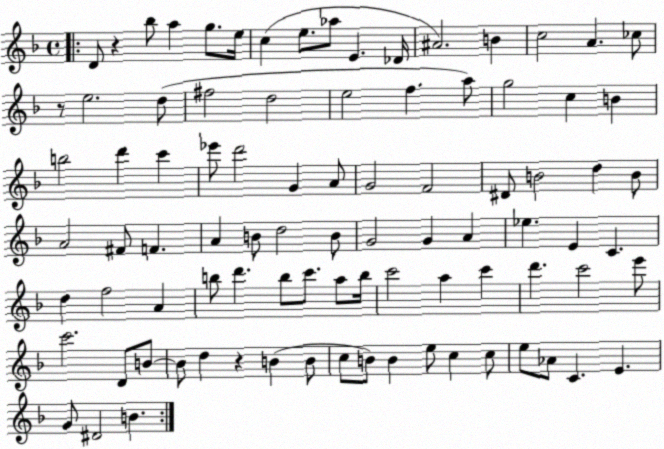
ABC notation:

X:1
T:
M:C
L:1/8
K:F
|: D z2 b a2 g3/2 e/2 | (c2 e3/2 _a E3 _D/2 | ^A6) =B2 | c4 A3 _c |
z e6 (d | ^f4 d4 | e4 f3 a) | g4 c2 =B2 |
=b4 d'2 c'2 | _e' d'4 G2 A | G4 F4 | ^D =B4 =d2 =B |
A4 ^F =F3 | A2 =B d4 =B | G4 G2 A2 | _e3 =E2 C3 |
d2 f4 A2 | =b d'3 =b c'3/2 a =b/2 | c'4 a2 c'2 | d'3 c'4 e' |
c'6 D =B- | =B d2 z2 (=B2 =B | c =B) =B2 e c2 c | e _A C3 E3 |
G ^D4 =B3 :|